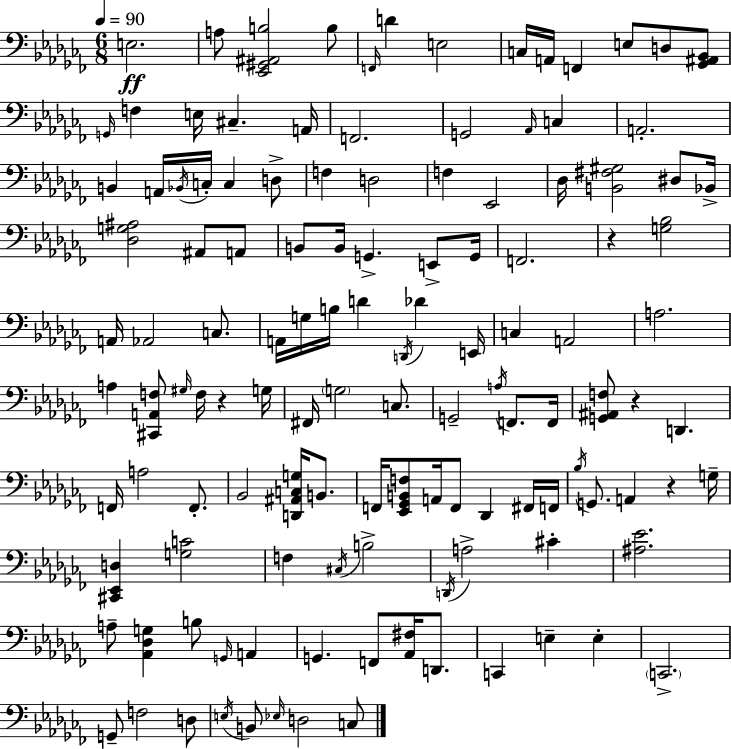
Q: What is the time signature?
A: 6/8